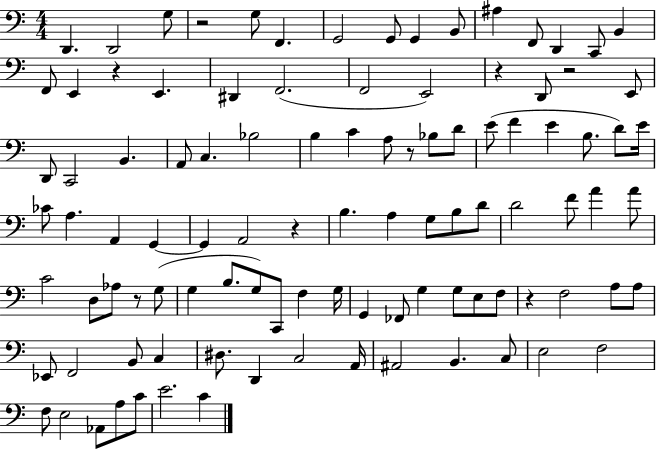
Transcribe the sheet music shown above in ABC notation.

X:1
T:
M:4/4
L:1/8
K:C clef=bass
D,,3 D,,4 G, | z4 G, F,,3 | G,,4 G,, G,,2 B,, | ^A,2 F,, D,,2 C,, B,,2 |
F,, E,,2 z2 E,,3 | ^D,,2 (F,,6 | F,,4 E,,4) | z2 D,, z4 E,, |
D,, C,,4 B,,3 | A,, C,3 _B,4 | B,2 C2 A, z _B, D | (E F2 E2 B,3/2 D) E/2 |
_C A,3 A,,2 G,,2- | G,,2 A,,4 z2 | B,3 A,2 G, B, D | D4 F A2 A |
C4 D, _A, z (G, | G,2 B,3/2 G,) C,, F,2 G,/2 | G,,2 _F,, G,2 G, E, =F, | z2 F,4 A, A, |
_E,, F,,4 B,, C,2 | ^D,3/2 =D,,2 C,4 A,,/2 | ^A,,4 B,,3 C, | E,4 F,4 |
F, E,4 _A,, =A, C | E6 C2 |]